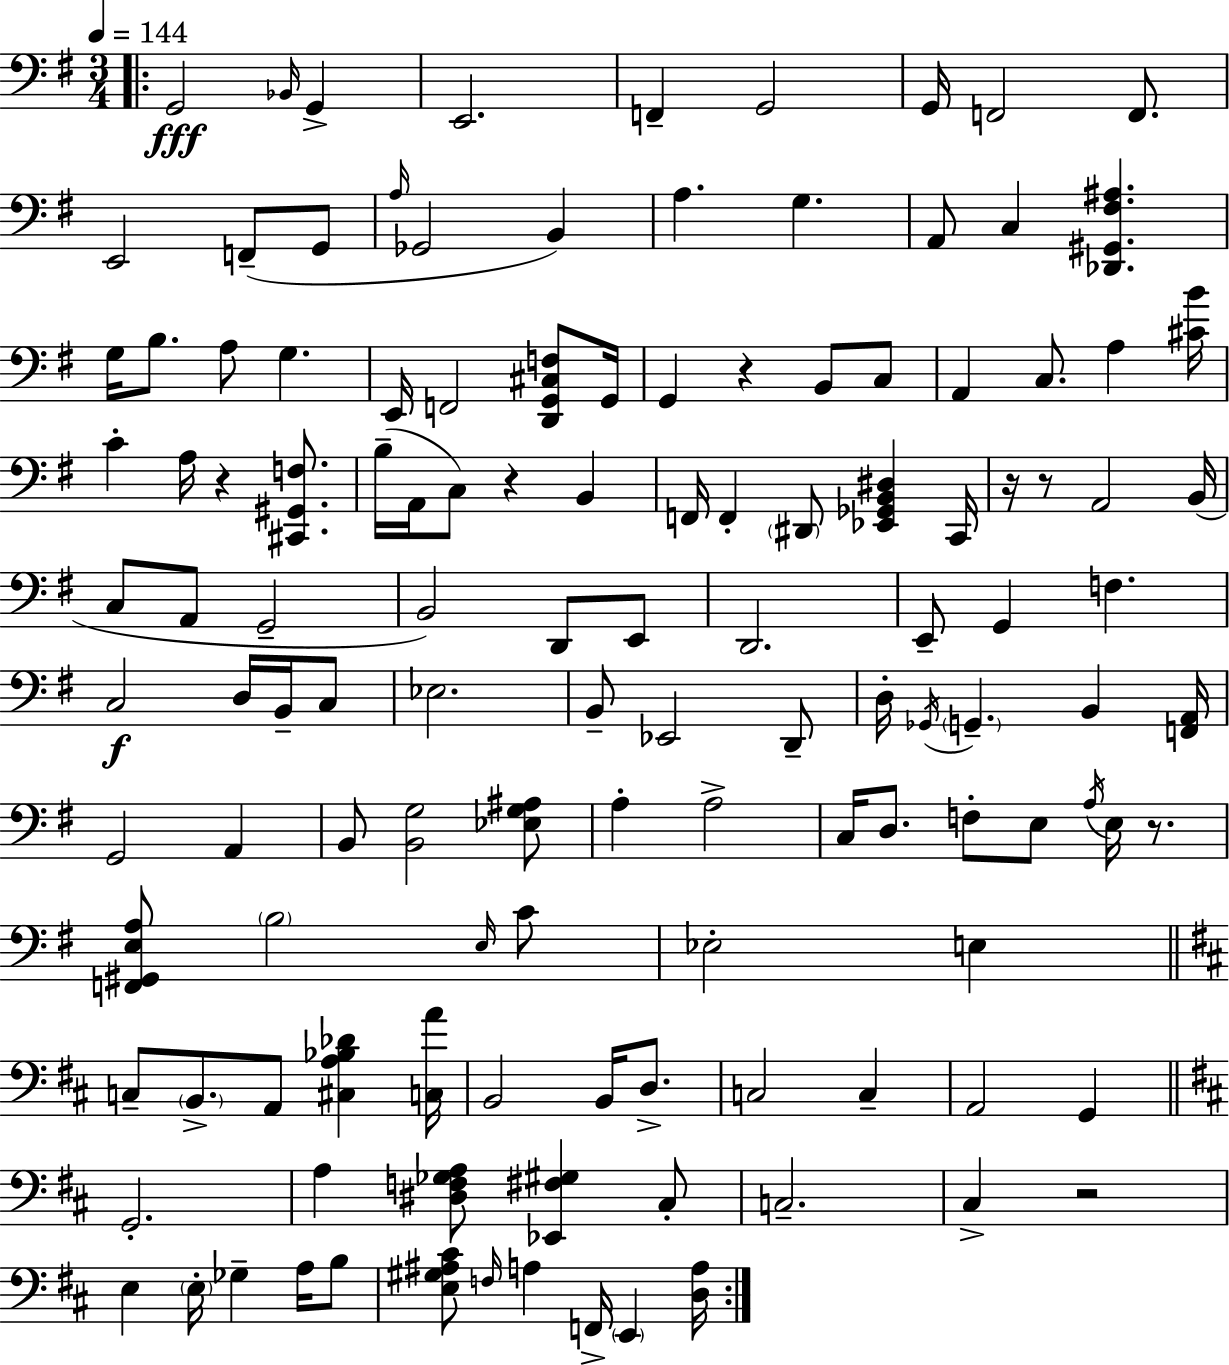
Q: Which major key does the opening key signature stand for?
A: G major